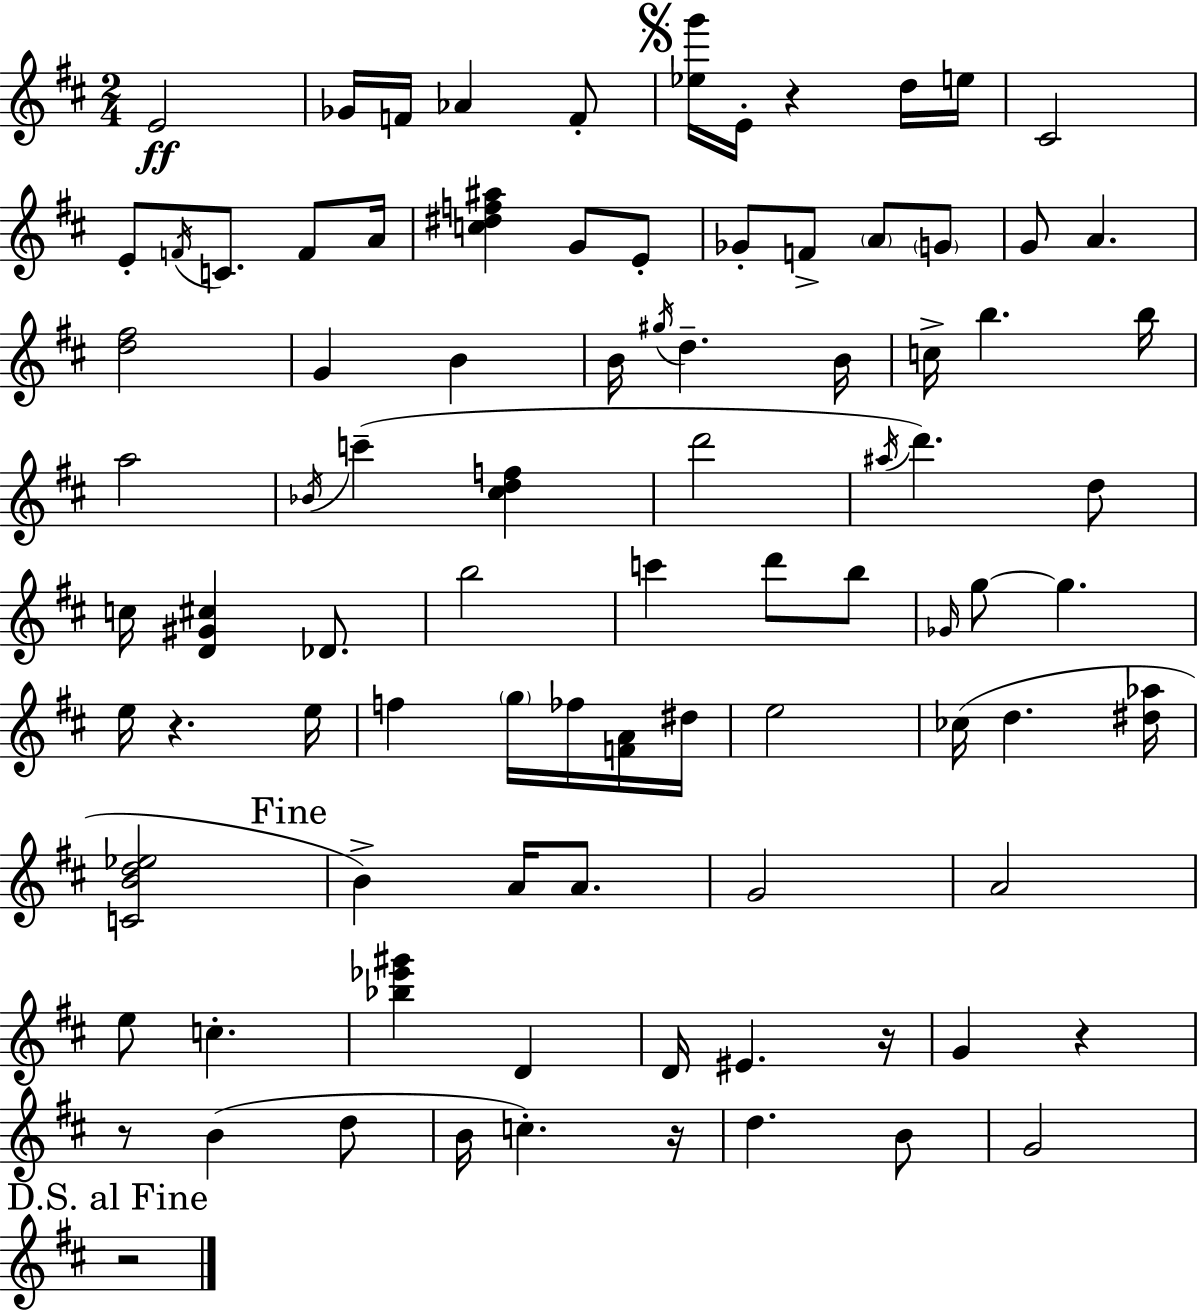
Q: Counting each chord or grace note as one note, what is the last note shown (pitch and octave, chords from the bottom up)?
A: G4